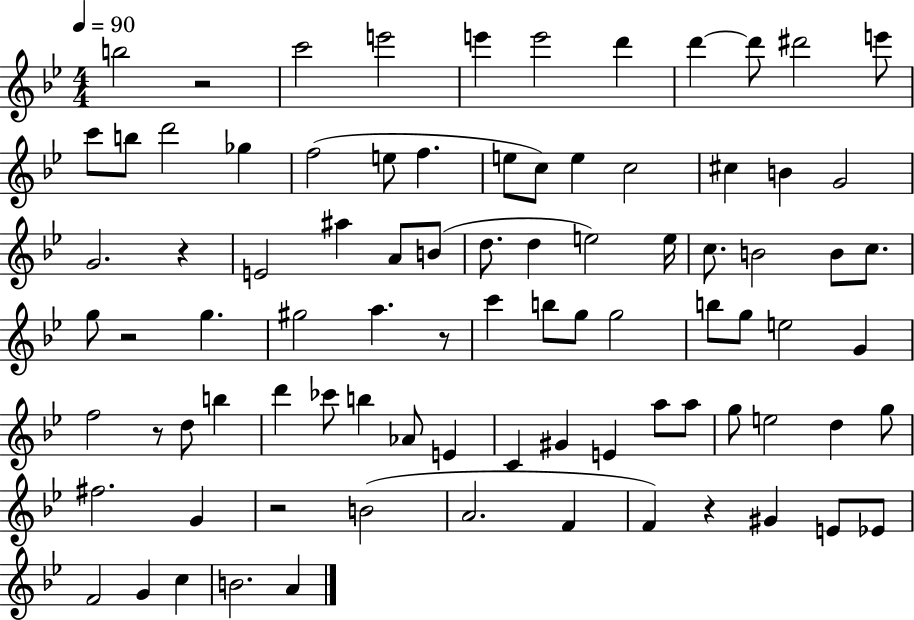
X:1
T:
M:4/4
L:1/8
Q:1/4=90
K:Bb
=b4 z4 | c'4 =e'4 | =e'2 =e'4 d'2 | d'2- d' ^d'4 =e' |
c' =b d'4 _g2 | (f4 =e f3 | =e c) =e2 c4 | ^c2 =B2 G4 |
G6 z2 | =E4 ^a2 =A (=B | d3/2 d2 =e4) =e/2 | c3/2 =B4 =B c3/2 |
g z4 g3 | ^g4 a3 z | c'2 =b g g4 | =b g =e4 G2 |
f4 z d =b2 | d'2 _c' =b2 _A =E2 | C2 ^G2 =E2 a a | g =e4 d2 g |
^f6 G2 | z4 (=B4 | A6 F2 | F2) z2 ^G2 =E _E |
F4 G2 c2 | =B6 A2 |]